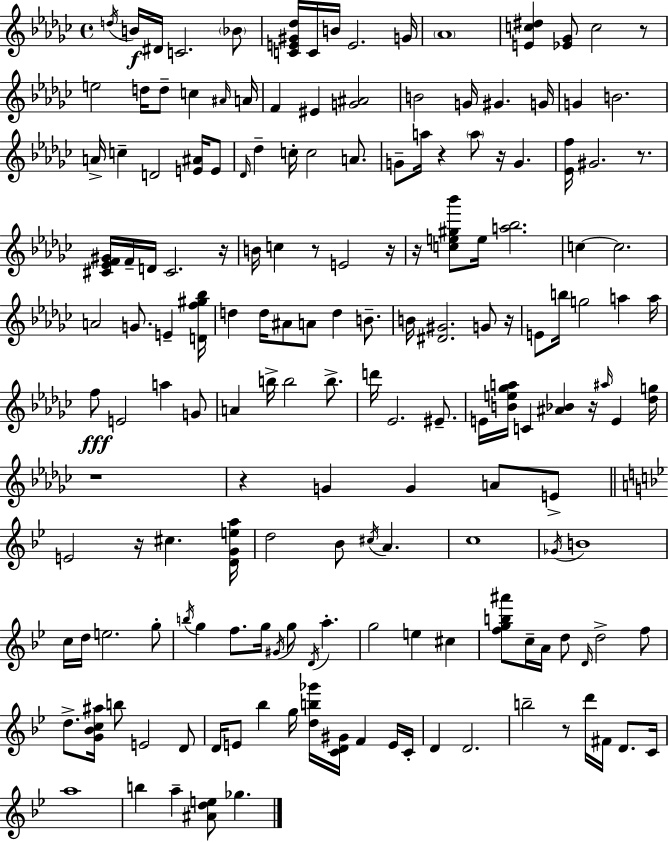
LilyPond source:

{
  \clef treble
  \time 4/4
  \defaultTimeSignature
  \key ees \minor
  \acciaccatura { d''16 }\f b'16 dis'16 c'2. \parenthesize bes'8 | <c' e' gis' des''>16 c'16 b'16 e'2. g'16 | \parenthesize aes'1 | <e' c'' dis''>4 <ees' ges'>8 c''2 r8 | \break e''2 d''16 d''8-- c''4 \grace { ais'16 } a'16 | f'4 eis'4 <g' ais'>2 | b'2 g'16 gis'4. g'16 | g'4 b'2. | \break a'16-> c''4-- d'2 <e' ais'>16 e'8 | \grace { des'16 } des''4-- c''16-. c''2 a'8. | g'8-- a''16 r4 \parenthesize a''8 r16 g'4. | <ees' f''>16 gis'2. r8. | \break <cis' ees' f' gis'>16 f'16-- d'16 cis'2. r16 | b'16 c''4 r8 e'2 r16 | r16 <c'' e'' gis'' bes'''>8 e''16 <a'' bes''>2. | c''4~ c''2. | \break a'2 g'8. e'4-- <d' f'' gis'' bes''>16 | d''4 d''16 ais'8 a'8 d''4 b'8.-- | b'16 <dis' gis'>2. g'8 r16 | e'8 b''16 g''2 a''4 a''16 | \break f''8\fff e'2 a''4 g'8 | a'4 b''16-> b''2 b''8.-> | d'''16 ees'2. eis'8.-- | e'16 <b' e'' ges'' a''>16 c'4 <ais' bes'>4 r16 \grace { ais''16 } e'4 <des'' g''>16 | \break r1 | r4 g'4 g'4 a'8 e'8-> | \bar "||" \break \key bes \major e'2 r16 cis''4. <d' g' e'' a''>16 | d''2 bes'8 \acciaccatura { cis''16 } a'4. | c''1 | \acciaccatura { ges'16 } b'1 | \break c''16 d''16 e''2. g''8-. | \acciaccatura { b''16 } g''4 f''8. g''16 \acciaccatura { gis'16 } g''8 \acciaccatura { d'16 } a''4.-. | g''2 e''4 cis''4 | <f'' g'' b'' ais'''>8 c''16-- a'16 d''8 \grace { d'16 } d''2-> f''8 | \break d''8.-> <g' bes' c'' ais''>16 b''8 e'2 d'8 | d'16 e'8 bes''4 g''16 <d'' b'' ges'''>16 <c' d' gis'>16 f'4 e'16 c'16-. | d'4 d'2. | b''2-- r8 d'''16 fis'16 d'8. c'16 | \break a''1 | b''4 a''4-- <ais' d'' e''>8 ges''4. | \bar "|."
}